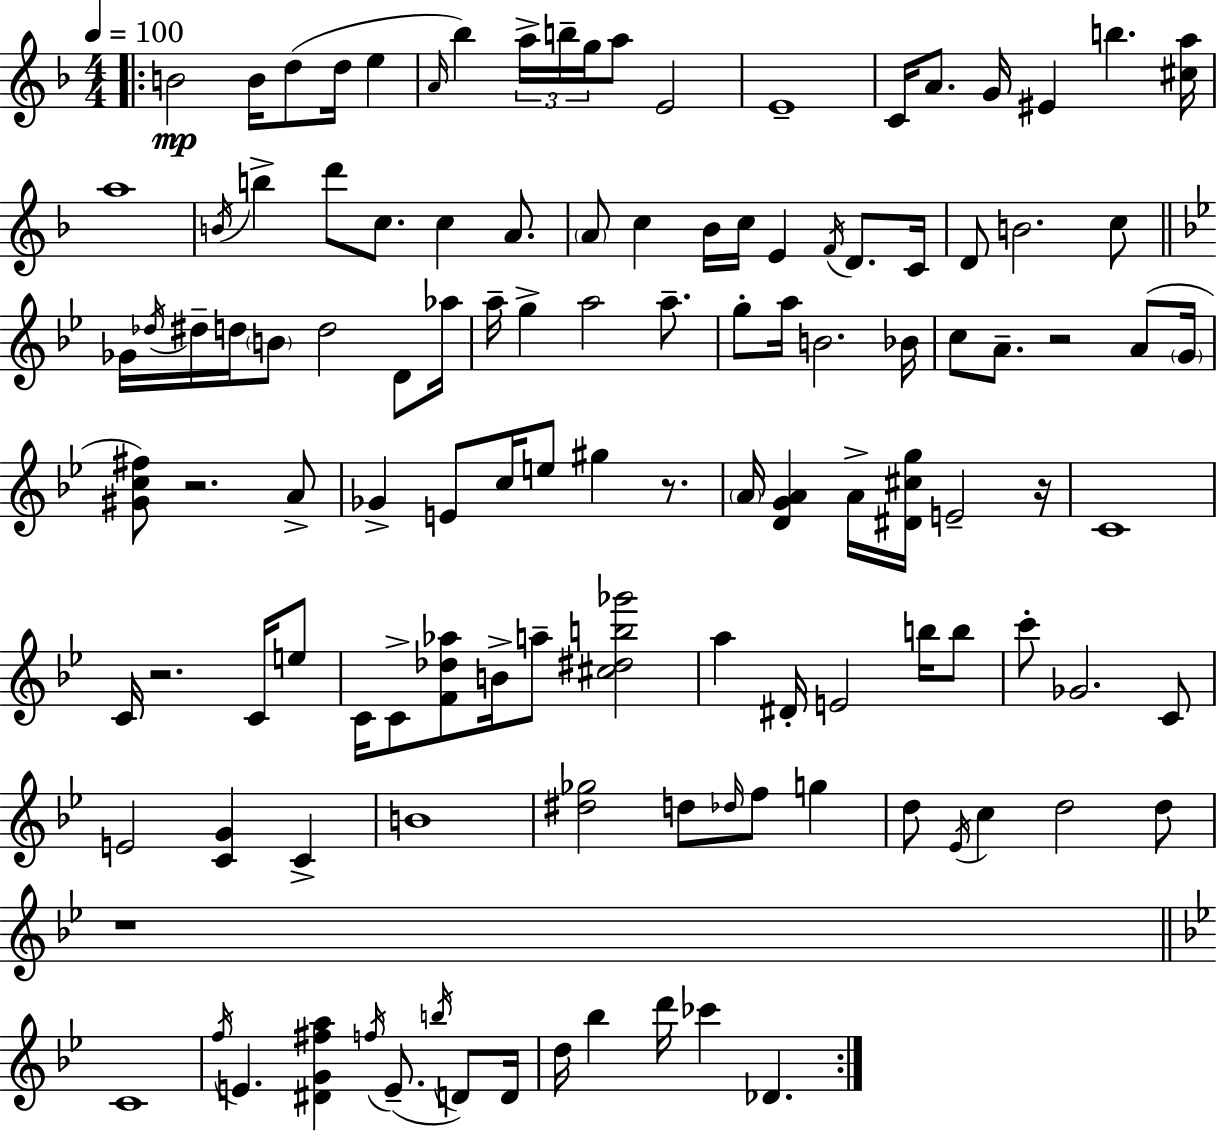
B4/h B4/s D5/e D5/s E5/q {A4/s} Bb5/q 3(A5/s B5/s G5/s) A5/e E4/h E4/w C4/s A4/e. G4/s E#4/q B5/q. [C#5,A5]/s A5/w {B4/s} B5/q D6/e C5/e. C5/q A4/e. A4/e C5/q Bb4/s C5/s E4/q {F4/s} D4/e. C4/s D4/e B4/h. C5/e Gb4/s {Db5/s} D#5/s D5/s B4/e D5/h D4/e Ab5/s A5/s G5/q A5/h A5/e. G5/e A5/s B4/h. Bb4/s C5/e A4/e. R/h A4/e G4/s [G#4,C5,F#5]/e R/h. A4/e Gb4/q E4/e C5/s E5/e G#5/q R/e. A4/s [D4,G4,A4]/q A4/s [D#4,C#5,G5]/s E4/h R/s C4/w C4/s R/h. C4/s E5/e C4/s C4/e [F4,Db5,Ab5]/e B4/s A5/e [C#5,D#5,B5,Gb6]/h A5/q D#4/s E4/h B5/s B5/e C6/e Gb4/h. C4/e E4/h [C4,G4]/q C4/q B4/w [D#5,Gb5]/h D5/e {Db5/s} F5/e G5/q D5/e {Eb4/s} C5/q D5/h D5/e R/w C4/w {F5/s} E4/q. [D#4,G4,F#5,A5]/q {F5/s} E4/e. {B5/s} D4/e D4/s D5/s Bb5/q D6/s Cb6/q Db4/q.